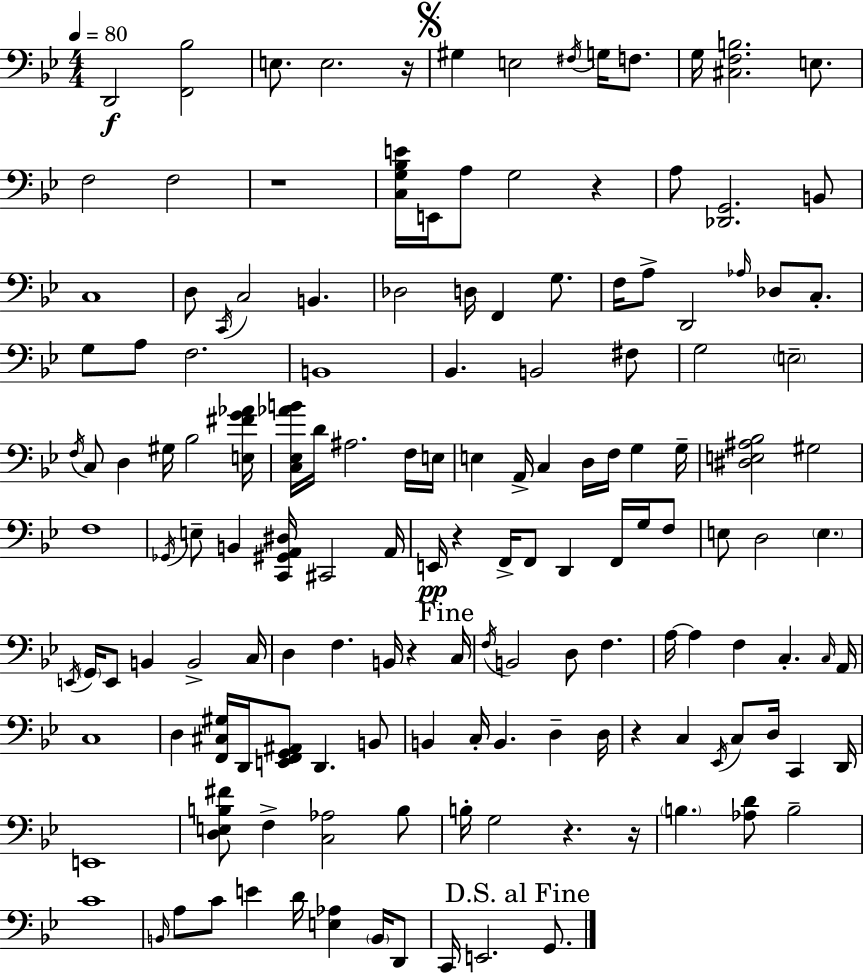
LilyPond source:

{
  \clef bass
  \numericTimeSignature
  \time 4/4
  \key g \minor
  \tempo 4 = 80
  d,2\f <f, bes>2 | e8. e2. r16 | \mark \markup { \musicglyph "scripts.segno" } gis4 e2 \acciaccatura { fis16 } g16 f8. | g16 <cis f b>2. e8. | \break f2 f2 | r1 | <c g bes e'>16 e,16 a8 g2 r4 | a8 <des, g,>2. b,8 | \break c1 | d8 \acciaccatura { c,16 } c2 b,4. | des2 d16 f,4 g8. | f16 a8-> d,2 \grace { aes16 } des8 c8.-. | \break g8 a8 f2. | b,1 | bes,4. b,2 fis8 | g2 \parenthesize e2-- | \break \acciaccatura { f16 } c8 d4 gis16 bes2 <e fis' g' aes'>16 | <c ees aes' b'>16 d'16 ais2. f16 e16 | e4 a,16-> c4 d16 f16 g4 g16-- | <dis e ais bes>2 gis2 | \break f1 | \acciaccatura { ges,16 } e8-- b,4 <c, gis, a, dis>16 cis,2 a,16 | e,16\pp r4 f,16-> f,8 d,4 f,16 g16 f8 | e8 d2 \parenthesize e4. | \break \acciaccatura { e,16 } \parenthesize g,16 e,8 b,4 b,2-> c16 | d4 f4. b,16 r4 c16 | \once \override Score.RehearsalMark.break-visibility = #begin-of-line-invisible \once \override Score.RehearsalMark.self-alignment-X = #RIGHT \mark "Fine" \acciaccatura { f16 } b,2 d8 f4. | a16~ a4 f4 c4.-. \grace { c16 } a,16 | \break c1 | d4 <f, cis gis>16 d,16 <e, f, g, ais,>8 d,4. b,8 | b,4 c16-. b,4. d4-- d16 | r4 c4 \acciaccatura { ees,16 } c8 d16 c,4 d,16 | \break e,1 | <d e b fis'>8 f4-> <c aes>2 b8 | b16-. g2 r4. r16 | \parenthesize b4. <aes d'>8 b2-- | \break c'1 | \grace { b,16 } a8 c'8 e'4 d'16 <e aes>4 \parenthesize b,16 d,8 | c,16 e,2. g,8. | \once \override Score.RehearsalMark.break-visibility = #begin-of-line-invisible \once \override Score.RehearsalMark.self-alignment-X = #RIGHT \mark "D.S. al Fine" \bar "|."
}